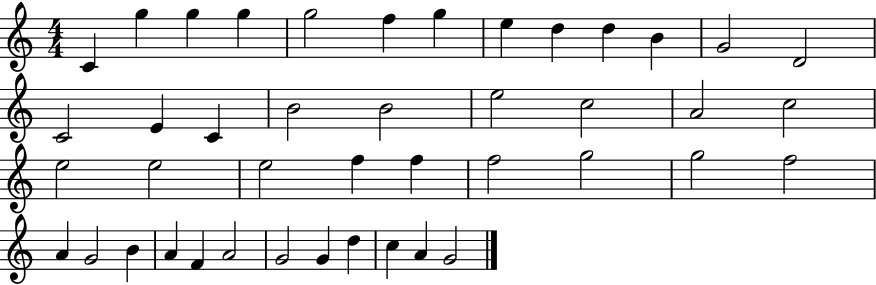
X:1
T:
M:4/4
L:1/8
K:C
C2 g2 g2 g2 | g4 f2 g2 | e2 d2 d2 B2 | G4 D4 |
C4 E2 C2 | B4 B4 | e4 c4 | A4 c4 |
e4 e4 | e4 f2 f2 | f4 g4 | g4 f4 |
A2 G4 B2 | A2 F2 A4 | G4 G2 d2 | c2 A2 G4 |]